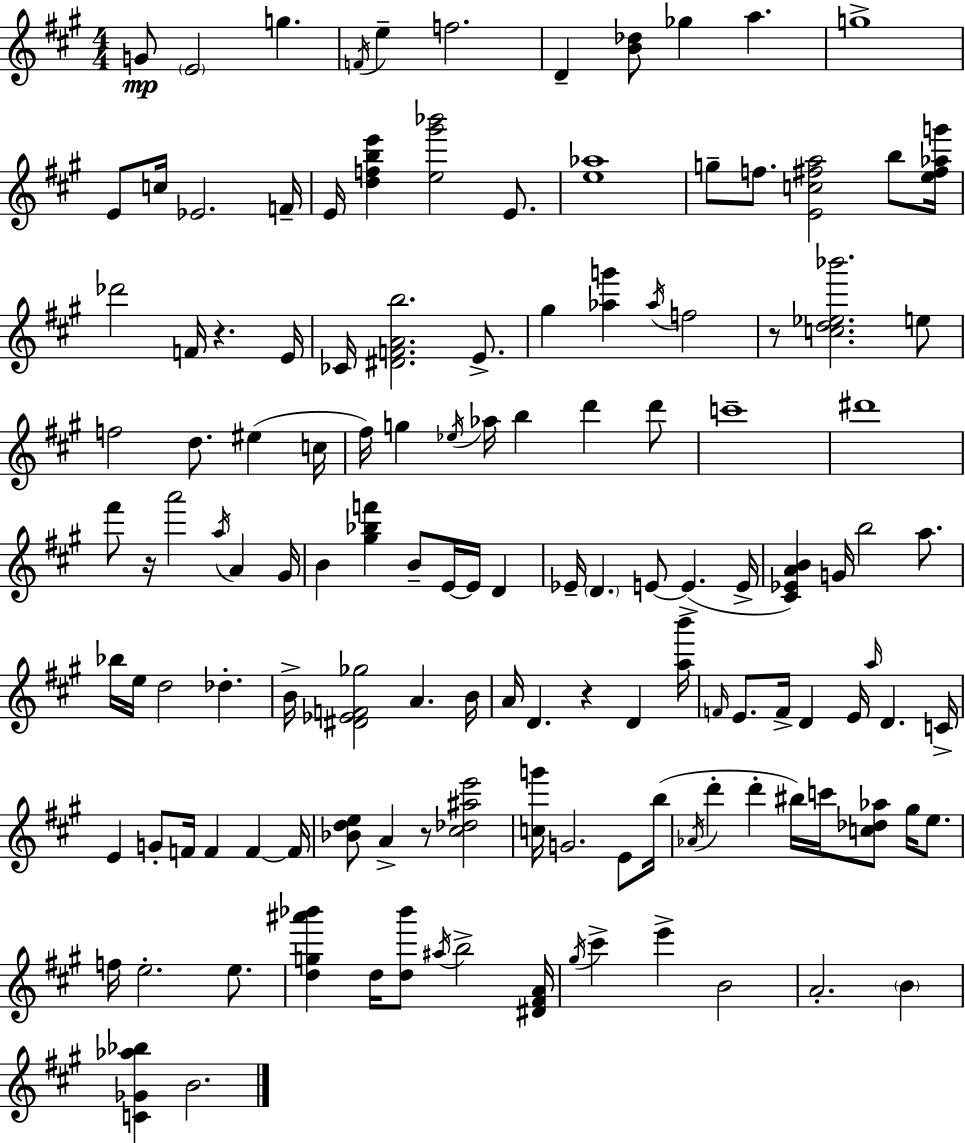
X:1
T:
M:4/4
L:1/8
K:A
!mp!=G E4 =g3 | {/=F/2} !tenuto!e2 =f6 | !tenuto!D2 [B_d] _g2 a3 | !accent!=g8 |
E =c/2 _E6 !tenuto!=F/2 | E/2 [d=fbe']2 [eg'_b']4 E3/2 | [e_a]8 | !tenuto!=g =f3/2 [E=c^fa]4 b [e^f_a=g']/2 |
_d'4 =F/2 z3 E/2 | _C/2 [^D=FAb]6 !accent!E3/2 | g2 [_a=g']2 {/_a/2} =f4 | z [=cd_e_b']6 =e |
=f4 d3/2 (^e2 =c/2 | f/2) =g2 {/_e/2} _a/2 b2 d'2 d' | !tenuto!=c'8 | ^d'8 |
f' z/2 a'4 {/a/2} A2 G/2 | B2 [g_b=f']2 !tenuto!=B E/2- E/2 D2 | !tenuto!_E/2 D3 =E- (!accent!=E3 !accent!=E/2 | [C_EAB]2) =G/2 b4 a3/2 |
_b/2 e/2 d4 ._d3 | !accent!B/2 [^D_E=F_g]4 A3 B/2 | A/2 D3 z2 D2 [ab']/2 | {=F/2} E3/2 !accent!=F/2 D2 E/2 {a/2} D3 !accent!=C/2 |
E2 .=G =F/2 =F2 =F2- =F/2 | [_Bde] !accent!A2 z [c_d^ae']4 | [=c=g']/2 =G6 E (b/2 | {/_A/2} .d'2 .d'2 ^b/2) =c'/2 [=c_d_a] g/2 e3/2 |
=f/2 .e6 e3/2 | [d=g^a'_b']2 d/2 [d_b'] {/^a/2} !accent!=b4 [^DF=A]/2 | {/g/2} !accent!c'2 !accent!e'2 B4 | .A6 B2 |
[=C_G_a_b]2 =B6 |]